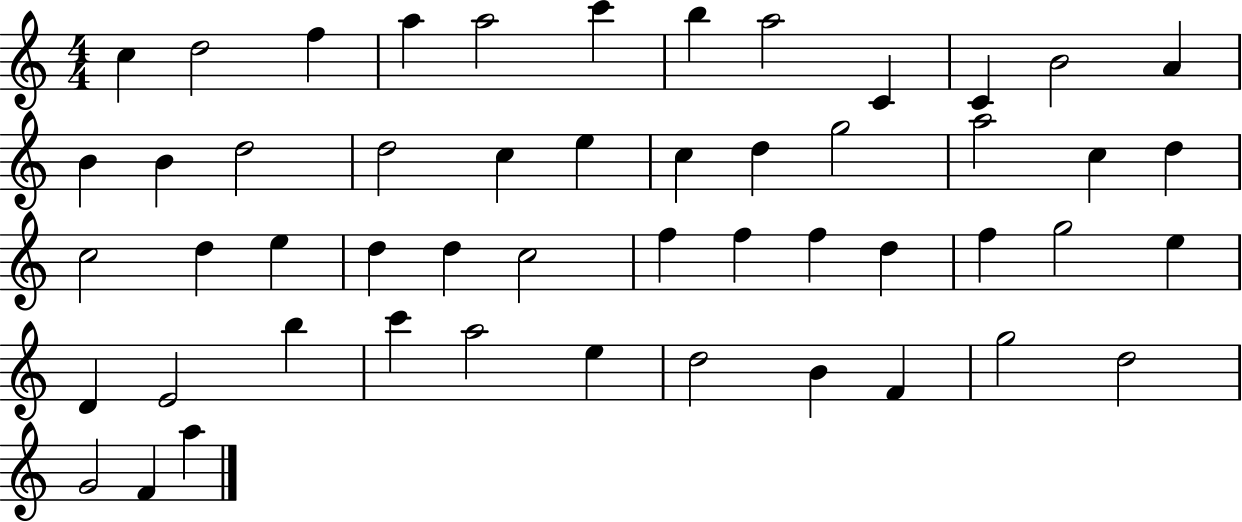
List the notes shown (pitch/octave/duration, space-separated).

C5/q D5/h F5/q A5/q A5/h C6/q B5/q A5/h C4/q C4/q B4/h A4/q B4/q B4/q D5/h D5/h C5/q E5/q C5/q D5/q G5/h A5/h C5/q D5/q C5/h D5/q E5/q D5/q D5/q C5/h F5/q F5/q F5/q D5/q F5/q G5/h E5/q D4/q E4/h B5/q C6/q A5/h E5/q D5/h B4/q F4/q G5/h D5/h G4/h F4/q A5/q